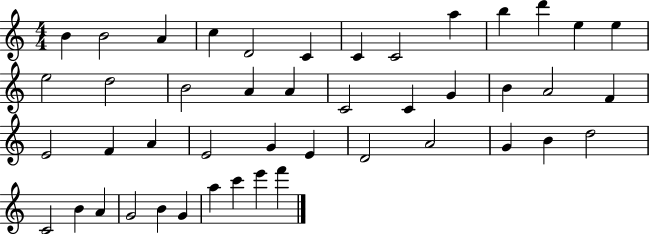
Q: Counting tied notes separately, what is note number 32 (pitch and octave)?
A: A4